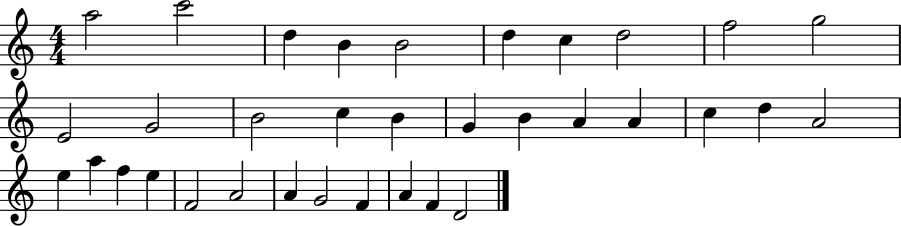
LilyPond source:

{
  \clef treble
  \numericTimeSignature
  \time 4/4
  \key c \major
  a''2 c'''2 | d''4 b'4 b'2 | d''4 c''4 d''2 | f''2 g''2 | \break e'2 g'2 | b'2 c''4 b'4 | g'4 b'4 a'4 a'4 | c''4 d''4 a'2 | \break e''4 a''4 f''4 e''4 | f'2 a'2 | a'4 g'2 f'4 | a'4 f'4 d'2 | \break \bar "|."
}